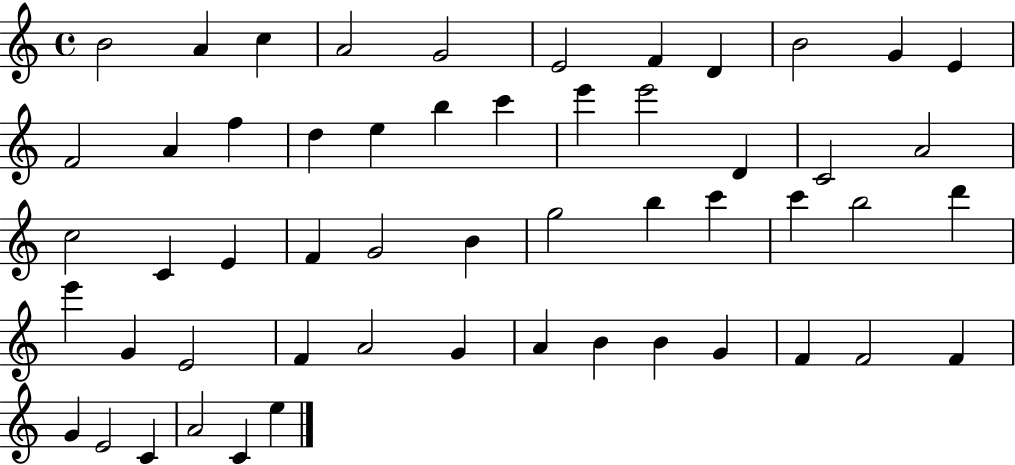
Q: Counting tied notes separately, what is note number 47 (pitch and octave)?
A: F4